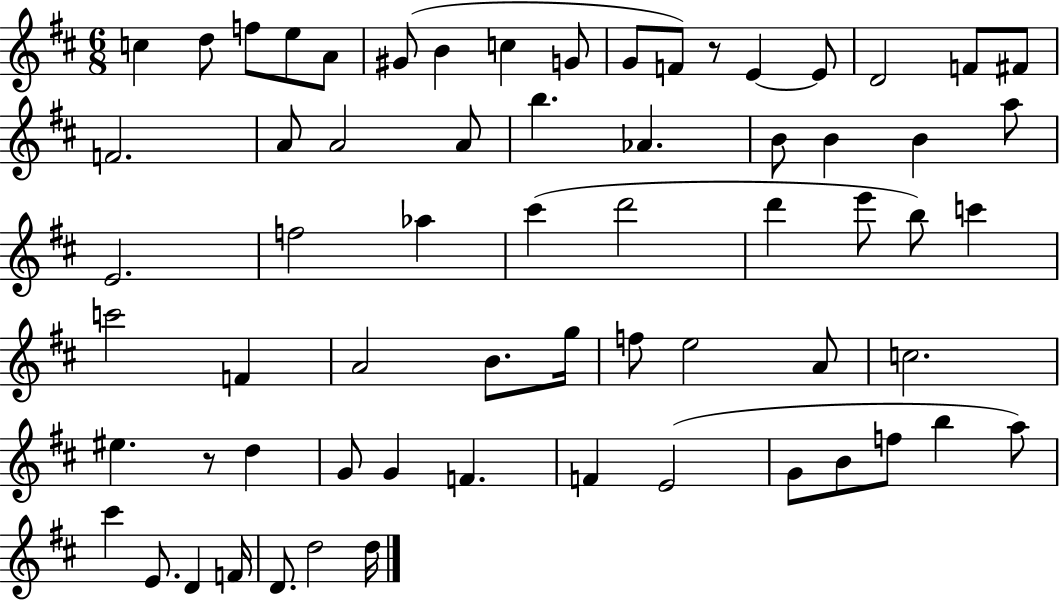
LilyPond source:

{
  \clef treble
  \numericTimeSignature
  \time 6/8
  \key d \major
  c''4 d''8 f''8 e''8 a'8 | gis'8( b'4 c''4 g'8 | g'8 f'8) r8 e'4~ e'8 | d'2 f'8 fis'8 | \break f'2. | a'8 a'2 a'8 | b''4. aes'4. | b'8 b'4 b'4 a''8 | \break e'2. | f''2 aes''4 | cis'''4( d'''2 | d'''4 e'''8 b''8) c'''4 | \break c'''2 f'4 | a'2 b'8. g''16 | f''8 e''2 a'8 | c''2. | \break eis''4. r8 d''4 | g'8 g'4 f'4. | f'4 e'2( | g'8 b'8 f''8 b''4 a''8) | \break cis'''4 e'8. d'4 f'16 | d'8. d''2 d''16 | \bar "|."
}